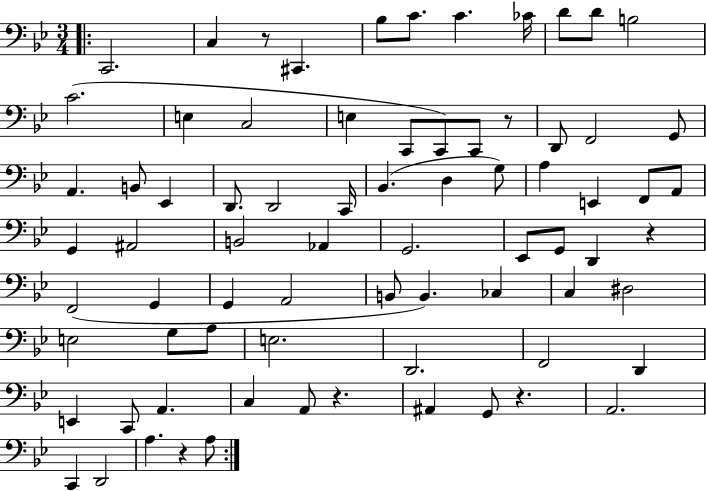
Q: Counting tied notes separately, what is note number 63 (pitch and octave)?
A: A#2